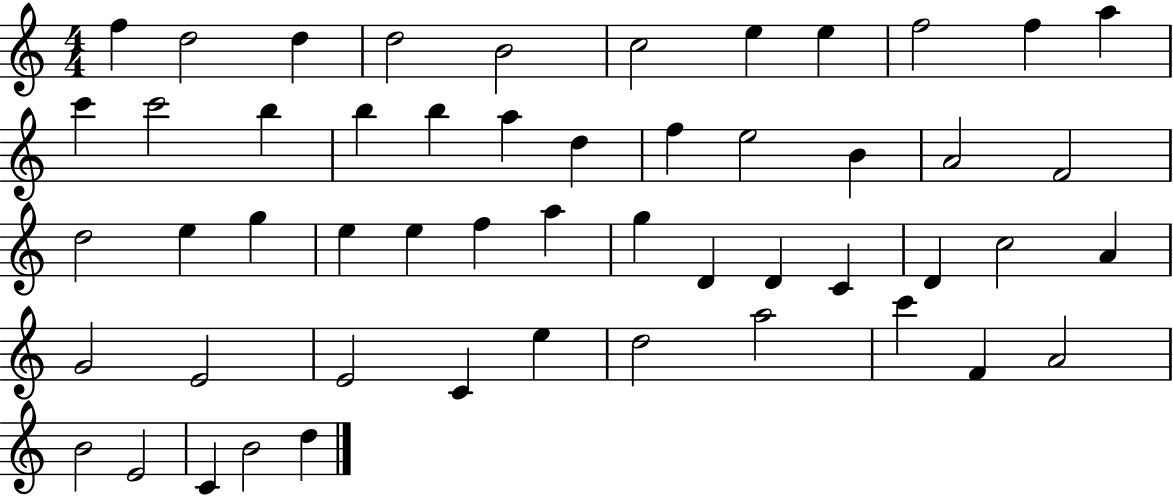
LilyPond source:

{
  \clef treble
  \numericTimeSignature
  \time 4/4
  \key c \major
  f''4 d''2 d''4 | d''2 b'2 | c''2 e''4 e''4 | f''2 f''4 a''4 | \break c'''4 c'''2 b''4 | b''4 b''4 a''4 d''4 | f''4 e''2 b'4 | a'2 f'2 | \break d''2 e''4 g''4 | e''4 e''4 f''4 a''4 | g''4 d'4 d'4 c'4 | d'4 c''2 a'4 | \break g'2 e'2 | e'2 c'4 e''4 | d''2 a''2 | c'''4 f'4 a'2 | \break b'2 e'2 | c'4 b'2 d''4 | \bar "|."
}